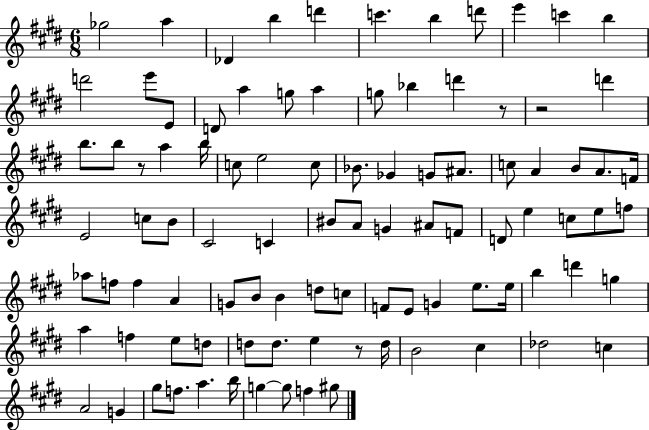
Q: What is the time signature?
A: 6/8